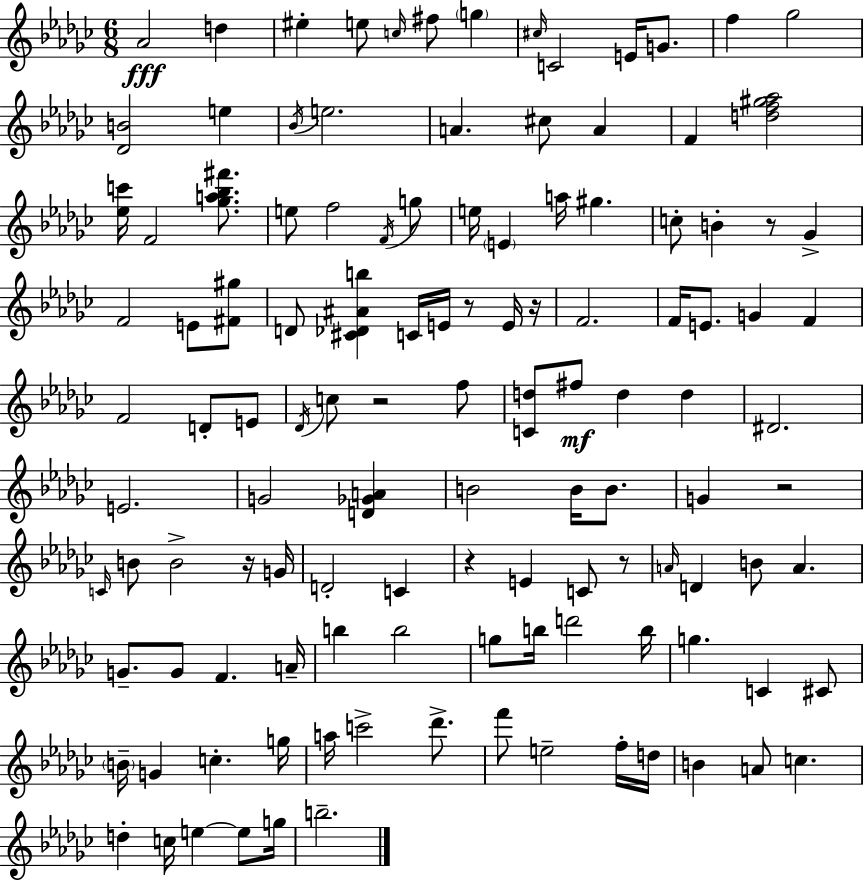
{
  \clef treble
  \numericTimeSignature
  \time 6/8
  \key ees \minor
  aes'2\fff d''4 | eis''4-. e''8 \grace { c''16 } fis''8 \parenthesize g''4 | \grace { cis''16 } c'2 e'16 g'8. | f''4 ges''2 | \break <des' b'>2 e''4 | \acciaccatura { bes'16 } e''2. | a'4. cis''8 a'4 | f'4 <d'' f'' gis'' aes''>2 | \break <ees'' c'''>16 f'2 <ges'' a'' bes'' fis'''>8. | e''8 f''2 \acciaccatura { f'16 } g''8 | e''16 \parenthesize e'4 a''16 gis''4. | c''8-. b'4-. r8 ges'4-> | \break f'2 e'8 <fis' gis''>8 | d'8 <cis' des' ais' b''>4 c'16 e'16 r8 e'16 r16 | f'2. | f'16 e'8. g'4 f'4 | \break f'2 d'8-. e'8 | \acciaccatura { des'16 } c''8 r2 f''8 | <c' d''>8 fis''8\mf d''4 d''4 | dis'2. | \break e'2. | g'2 <d' ges' a'>4 | b'2 b'16 b'8. | g'4 r2 | \break \grace { c'16 } b'8 b'2-> r16 g'16 | d'2-. c'4 | r4 e'4 c'8 r8 | \grace { a'16 } d'4 b'8 a'4. | \break g'8.-- g'8 f'4. a'16-- | b''4 b''2 | g''8 b''16 d'''2 b''16 | g''4. c'4 cis'8 | \break \parenthesize b'16-- g'4 c''4.-. g''16 | a''16 c'''2-> des'''8.-> | f'''8 e''2-- f''16-. d''16 | b'4 a'8 c''4. | \break d''4-. c''16 e''4~ e''8 g''16 | b''2.-- | \bar "|."
}